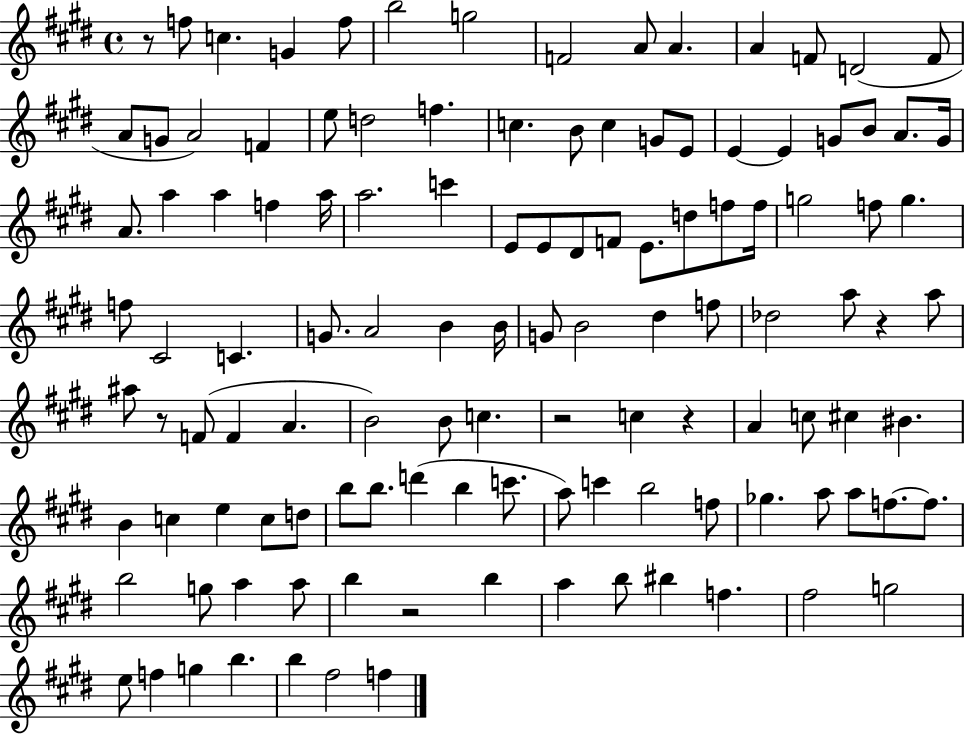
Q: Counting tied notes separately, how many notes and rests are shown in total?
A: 119